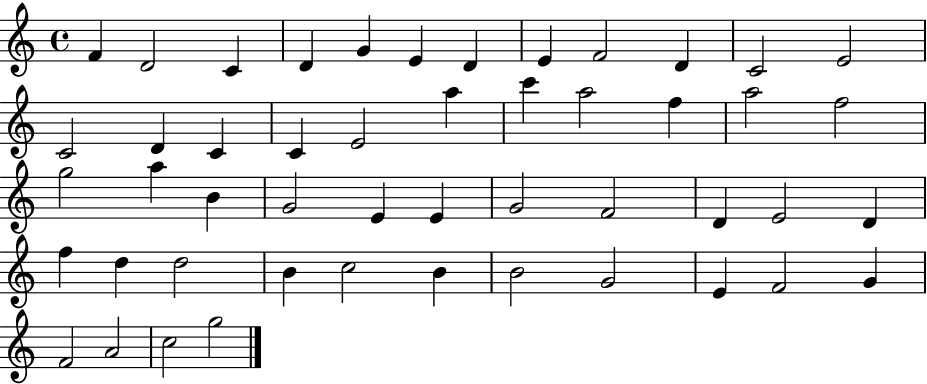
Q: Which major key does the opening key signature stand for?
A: C major